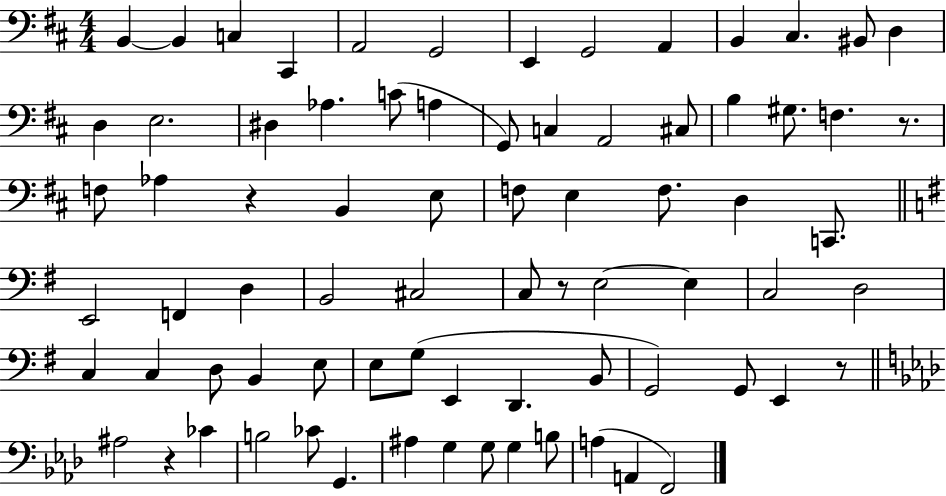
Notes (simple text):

B2/q B2/q C3/q C#2/q A2/h G2/h E2/q G2/h A2/q B2/q C#3/q. B#2/e D3/q D3/q E3/h. D#3/q Ab3/q. C4/e A3/q G2/e C3/q A2/h C#3/e B3/q G#3/e. F3/q. R/e. F3/e Ab3/q R/q B2/q E3/e F3/e E3/q F3/e. D3/q C2/e. E2/h F2/q D3/q B2/h C#3/h C3/e R/e E3/h E3/q C3/h D3/h C3/q C3/q D3/e B2/q E3/e E3/e G3/e E2/q D2/q. B2/e G2/h G2/e E2/q R/e A#3/h R/q Cb4/q B3/h Cb4/e G2/q. A#3/q G3/q G3/e G3/q B3/e A3/q A2/q F2/h